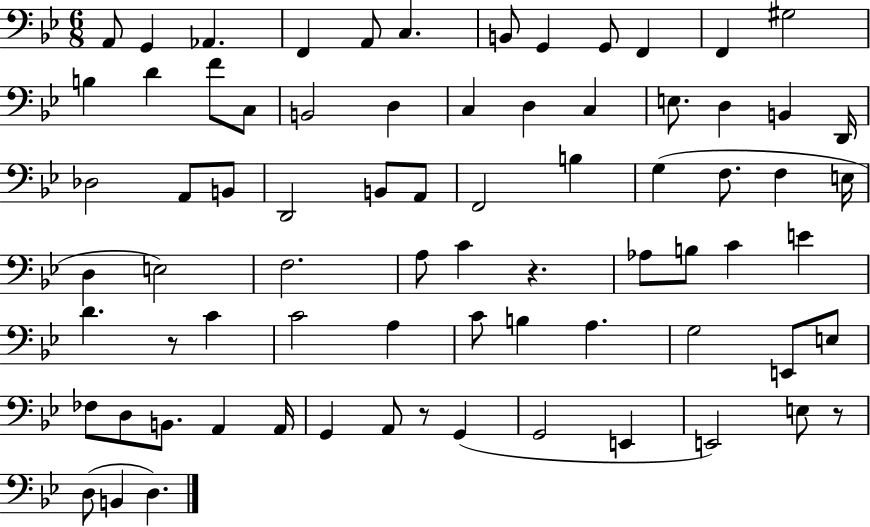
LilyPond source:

{
  \clef bass
  \numericTimeSignature
  \time 6/8
  \key bes \major
  a,8 g,4 aes,4. | f,4 a,8 c4. | b,8 g,4 g,8 f,4 | f,4 gis2 | \break b4 d'4 f'8 c8 | b,2 d4 | c4 d4 c4 | e8. d4 b,4 d,16 | \break des2 a,8 b,8 | d,2 b,8 a,8 | f,2 b4 | g4( f8. f4 e16 | \break d4 e2) | f2. | a8 c'4 r4. | aes8 b8 c'4 e'4 | \break d'4. r8 c'4 | c'2 a4 | c'8 b4 a4. | g2 e,8 e8 | \break fes8 d8 b,8. a,4 a,16 | g,4 a,8 r8 g,4( | g,2 e,4 | e,2) e8 r8 | \break d8( b,4 d4.) | \bar "|."
}